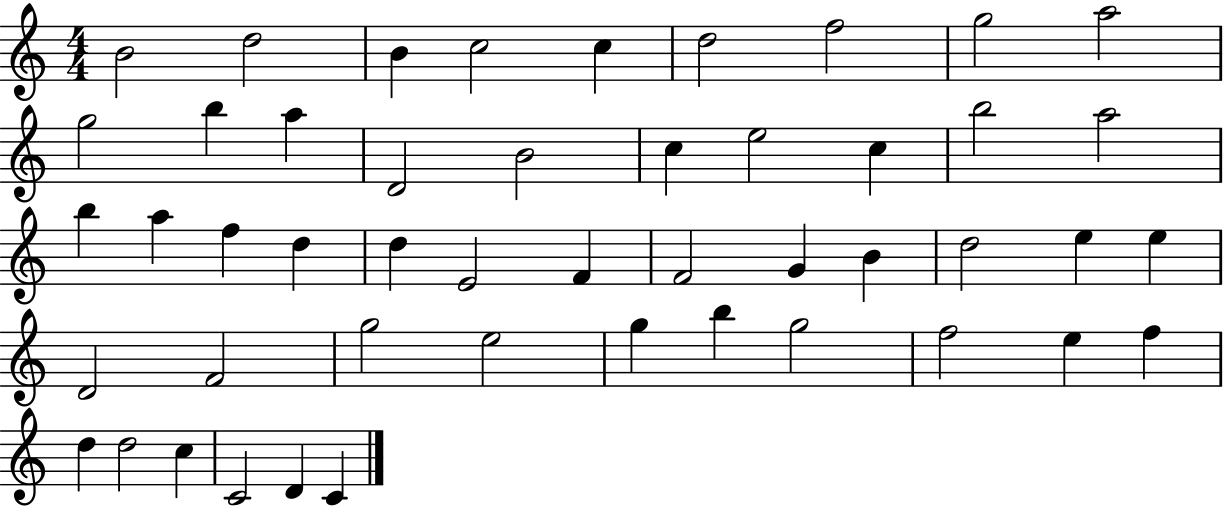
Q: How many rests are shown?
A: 0